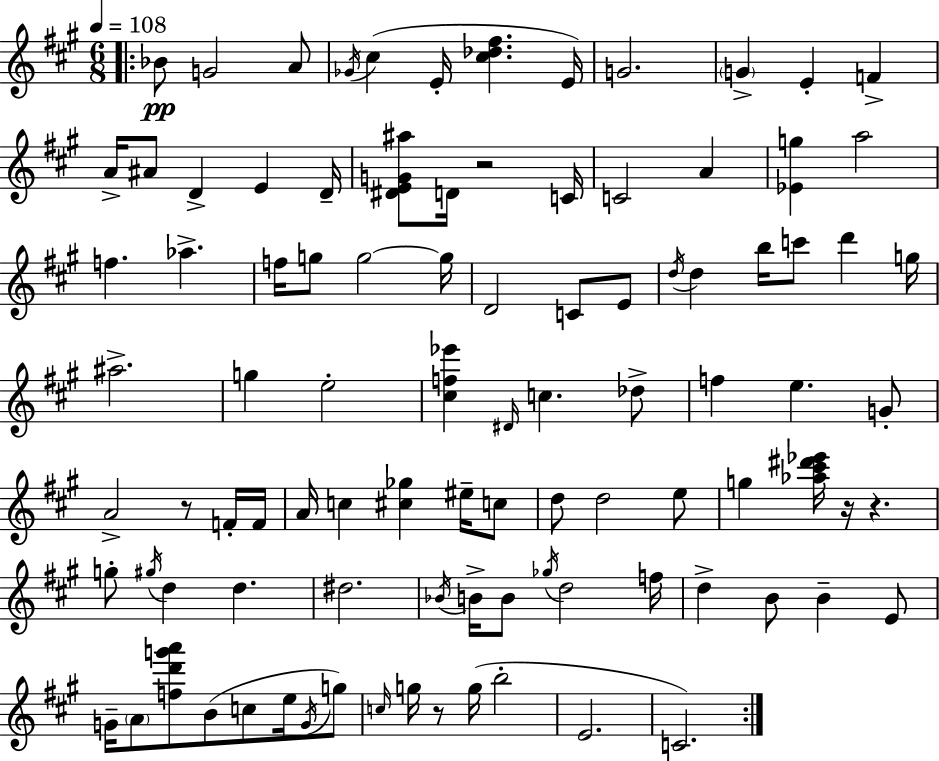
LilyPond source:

{
  \clef treble
  \numericTimeSignature
  \time 6/8
  \key a \major
  \tempo 4 = 108
  \repeat volta 2 { \bar ".|:" bes'8\pp g'2 a'8 | \acciaccatura { ges'16 } cis''4( e'16-. <cis'' des'' fis''>4. e'16) | g'2. | \parenthesize g'4-> e'4-. f'4-> | \break a'16-> ais'8 d'4-> e'4 d'16-- | <dis' e' g' ais''>8 d'16 r2 c'16 | c'2 a'4 | <ees' g''>4 a''2 | \break f''4. aes''4.-> | f''16 g''8 g''2~ g''16 | d'2 c'8 e'8 | \acciaccatura { d''16 } d''4 b''16 c'''8 d'''4 g''16 | \break ais''2.-> | g''4 e''2-. | <cis'' f'' ees'''>4 \grace { dis'16 } c''4. des''8-> | f''4 e''4. g'8-. | \break a'2-> r8 f'16-. f'16 | a'16 c''4 <cis'' ges''>4 eis''16-- c''8 | d''8 d''2 e''8 | g''4 <aes'' cis''' dis''' ees'''>16 r16 r4. | \break g''8-. \acciaccatura { gis''16 } d''4 d''4. | dis''2. | \acciaccatura { bes'16 } b'16-> b'8 \acciaccatura { ges''16 } d''2 f''16 | d''4-> b'8 b'4-- e'8 | \break g'16-- \parenthesize a'8 <f'' d''' g''' a'''>8 b'8( c''8 e''16 \acciaccatura { g'16 }) g''8 | \grace { c''16 } g''16 r8 g''16( b''2-. | e'2. | c'2.) | \break }
}